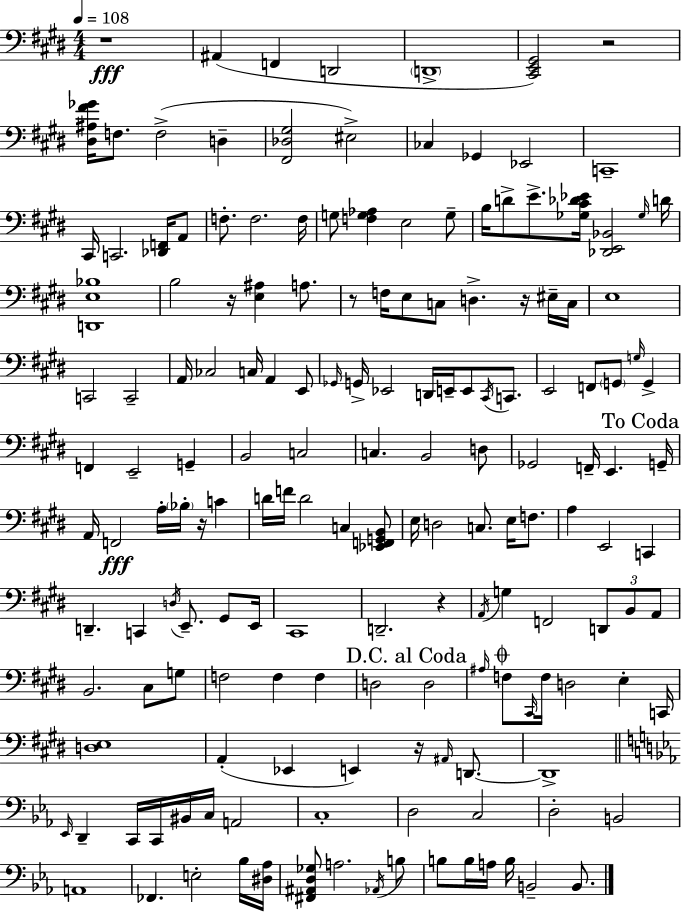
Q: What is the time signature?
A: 4/4